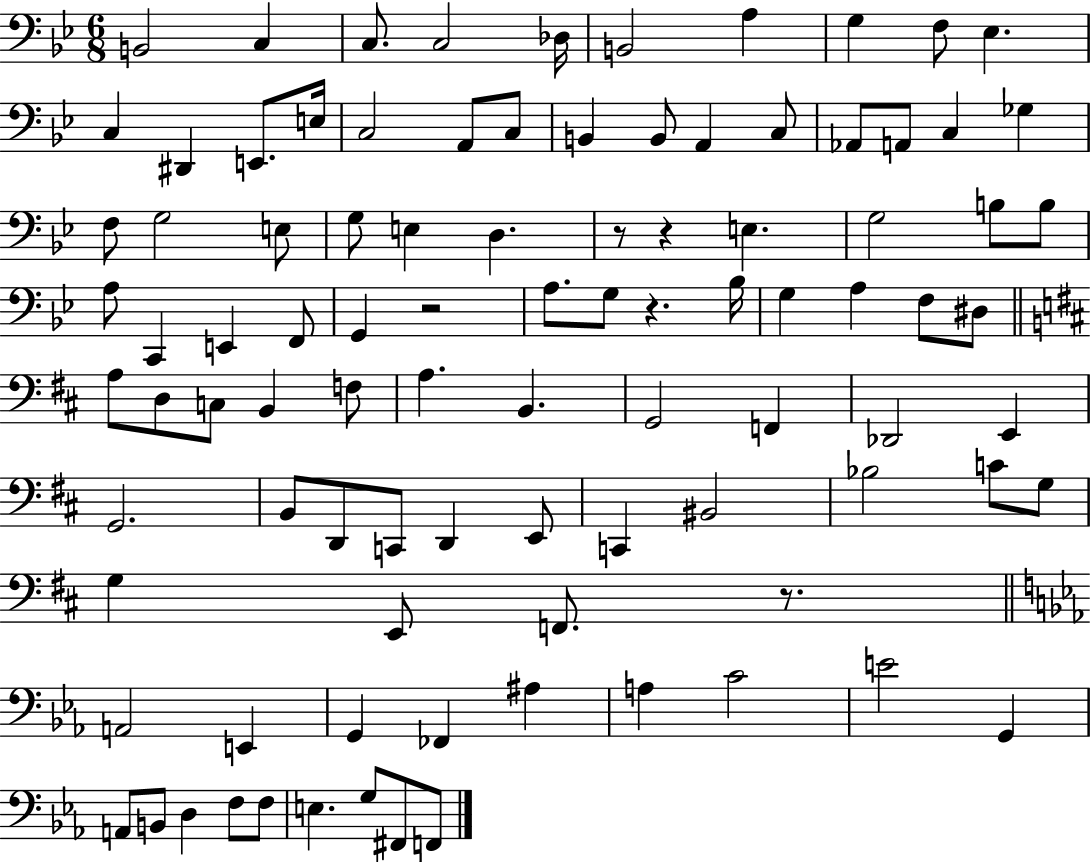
X:1
T:
M:6/8
L:1/8
K:Bb clef=bass
=B,,4 C,2 | C,3/2 C,4 _D,/2 | =B,,4 A,2 | G,2 F, E,3 |
C,2 ^D,,2 =E,,3/2 =E,/2 | C,4 A,, C, | =B,,2 =B,, A,,2 C, | _A,, =A,, C,2 _G,2 |
F, G,4 =E, | G, =E,2 D,3 | z z2 =E,3 | G,4 =B, =B, |
A, C,,2 =E,,2 F,, | G,,2 z4 | A,3/2 G, z3 B,/2 | G,2 A,2 F, ^D, ||
K:D clef=bass
A, D, =C, B,,2 =F, | A,3 B,,3 | G,,4 =F,,2 | _D,,4 E,,2 |
G,,6 | B,, D,, =C,, D,,2 E,, | =C,,2 ^B,,4 | _B,4 =C G, |
G,2 E,, =F,,3/2 z3/2 ||
K:Eb clef=bass
=A,,4 =E,,2 | G,,2 _F,,2 ^A,2 | =A,2 C4 | =E4 G,,2 |
=A,, =B,, D,2 F, F, | =E,3 G, ^F,, =F,, |]